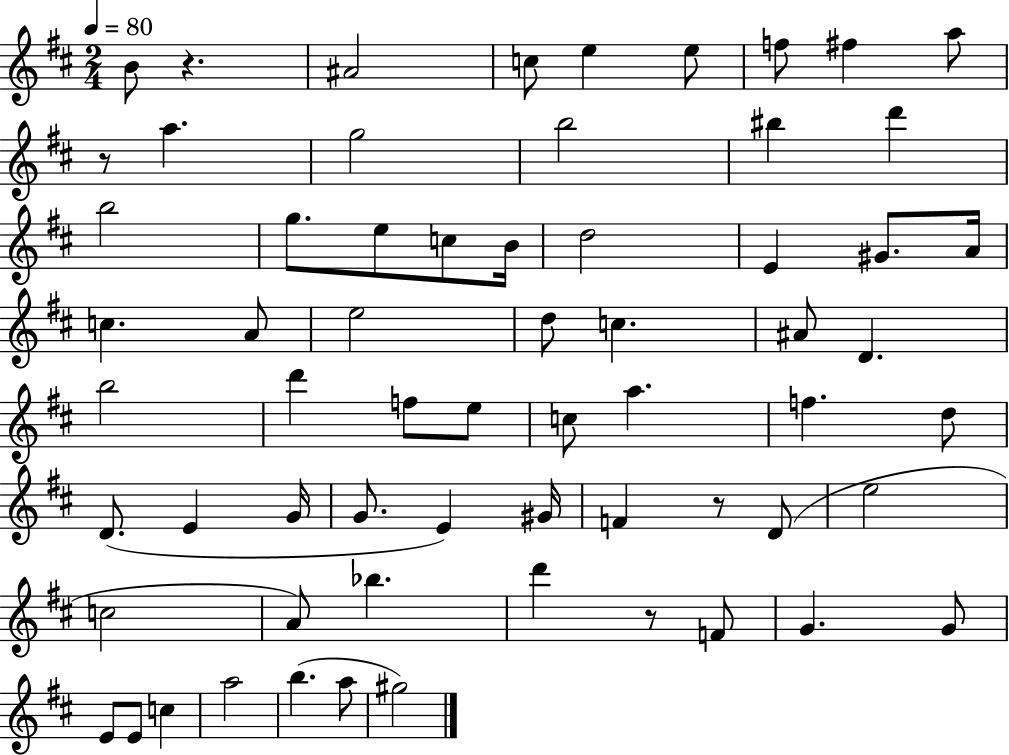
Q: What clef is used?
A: treble